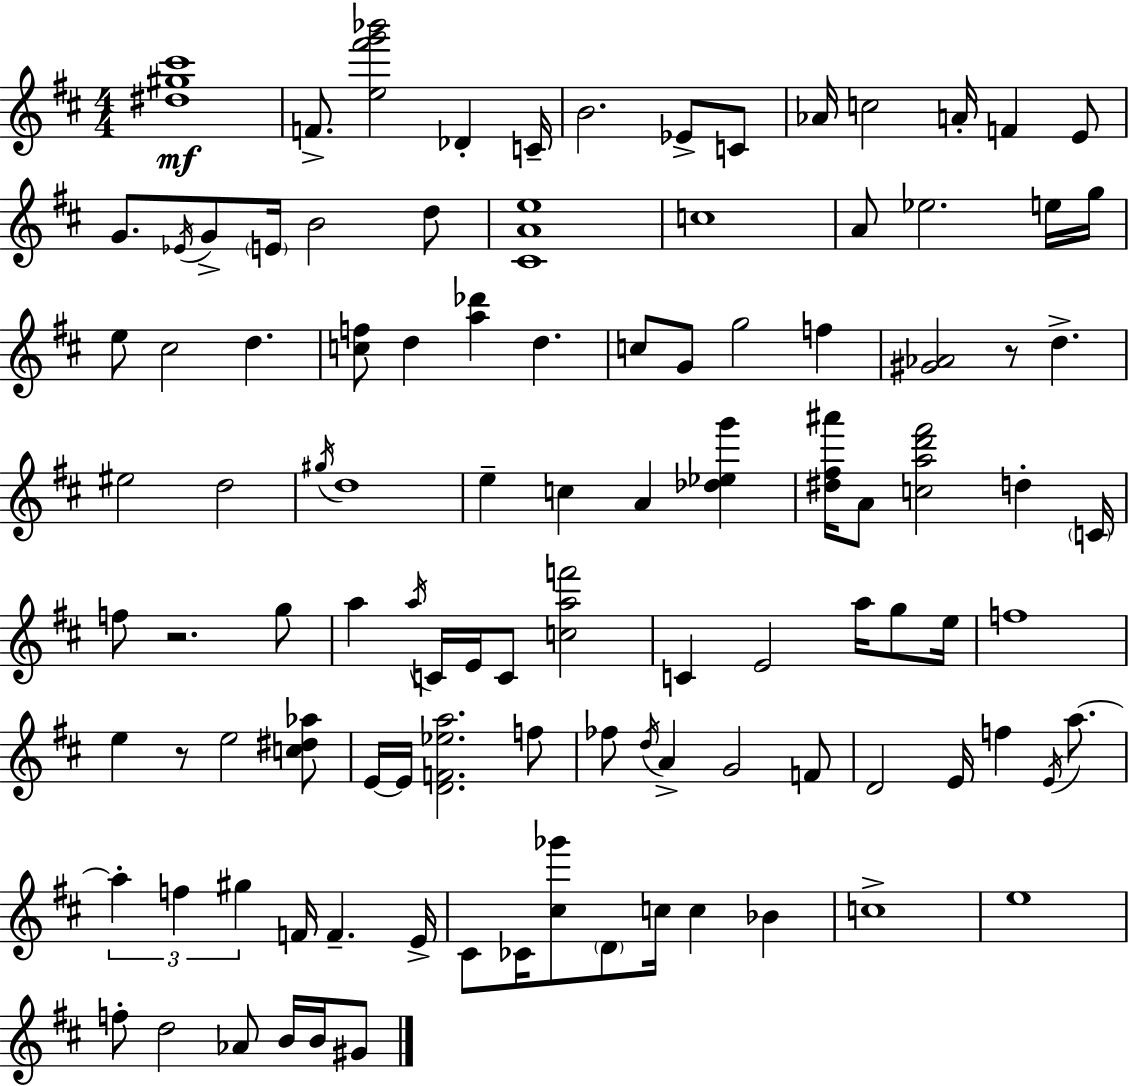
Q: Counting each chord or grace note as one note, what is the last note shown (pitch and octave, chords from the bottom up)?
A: G#4